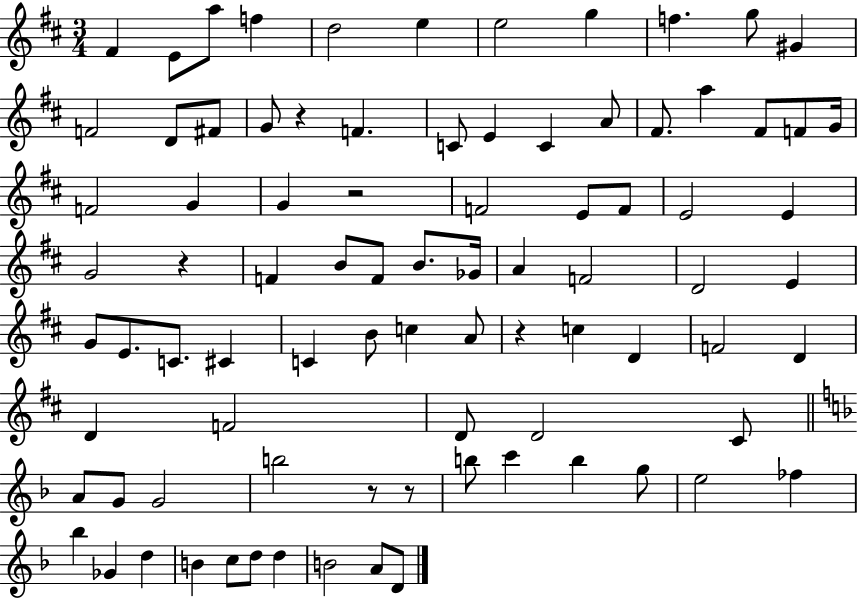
X:1
T:
M:3/4
L:1/8
K:D
F2 E a =f2 | d4 e2 | e4 g2 | =f3 g ^G2 |
=F4 D ^F | G z2 =F3 | =C E2 =C2 A | F3/2 a2 F =F G/2 |
=F4 G2 | G2 z4 | =F4 E =F | E4 E2 |
G4 z2 | =F2 B =F B3/2 _G/2 | A2 =F4 | D4 E2 |
G E3/2 =C3/2 ^C2 | =C2 B =c2 A | z2 =c2 D2 | =F4 D2 |
D2 =F4 | D D4 C ||
K:F
A G G4 | =b4 z z | =b c'2 =b2 g | e4 _f2 |
b2 _G2 d2 | =B2 c d d2 | =B4 A D |]